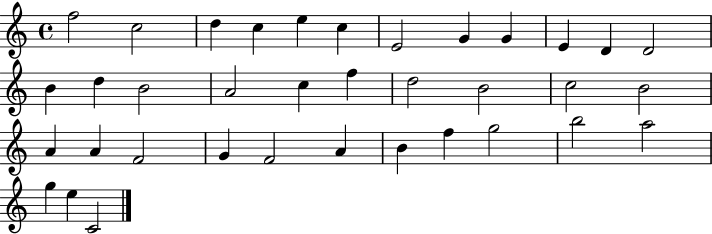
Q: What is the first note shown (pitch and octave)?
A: F5